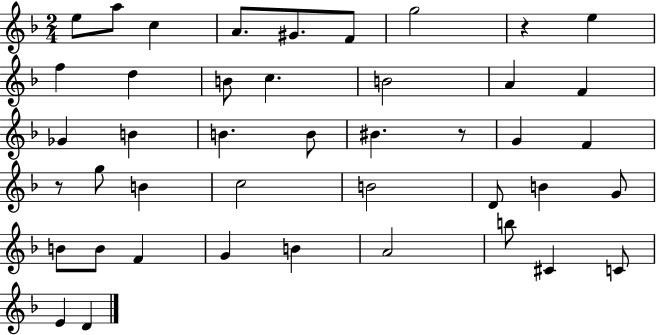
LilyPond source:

{
  \clef treble
  \numericTimeSignature
  \time 2/4
  \key f \major
  e''8 a''8 c''4 | a'8. gis'8. f'8 | g''2 | r4 e''4 | \break f''4 d''4 | b'8 c''4. | b'2 | a'4 f'4 | \break ges'4 b'4 | b'4. b'8 | bis'4. r8 | g'4 f'4 | \break r8 g''8 b'4 | c''2 | b'2 | d'8 b'4 g'8 | \break b'8 b'8 f'4 | g'4 b'4 | a'2 | b''8 cis'4 c'8 | \break e'4 d'4 | \bar "|."
}